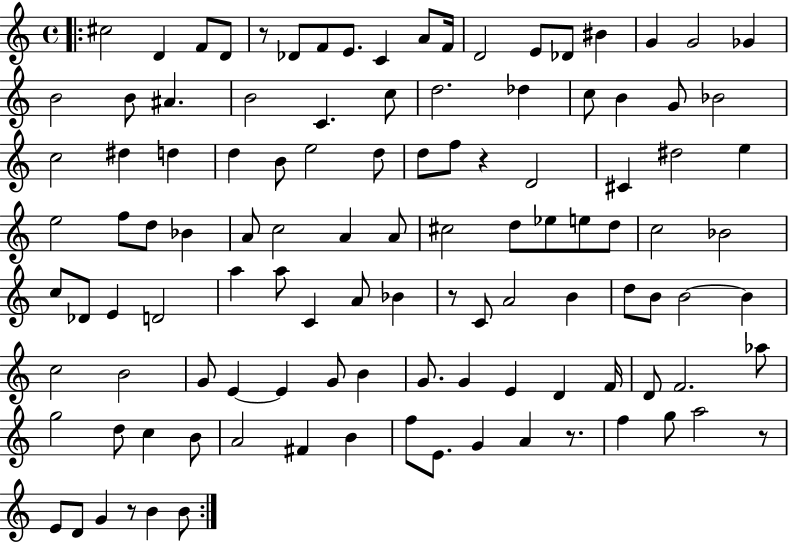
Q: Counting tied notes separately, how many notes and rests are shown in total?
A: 113